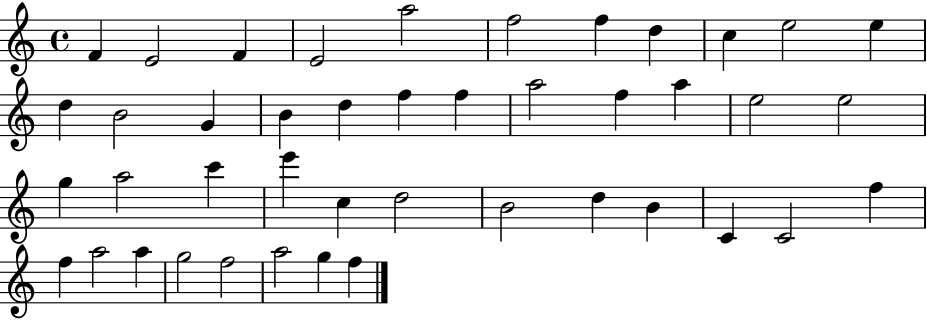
{
  \clef treble
  \time 4/4
  \defaultTimeSignature
  \key c \major
  f'4 e'2 f'4 | e'2 a''2 | f''2 f''4 d''4 | c''4 e''2 e''4 | \break d''4 b'2 g'4 | b'4 d''4 f''4 f''4 | a''2 f''4 a''4 | e''2 e''2 | \break g''4 a''2 c'''4 | e'''4 c''4 d''2 | b'2 d''4 b'4 | c'4 c'2 f''4 | \break f''4 a''2 a''4 | g''2 f''2 | a''2 g''4 f''4 | \bar "|."
}